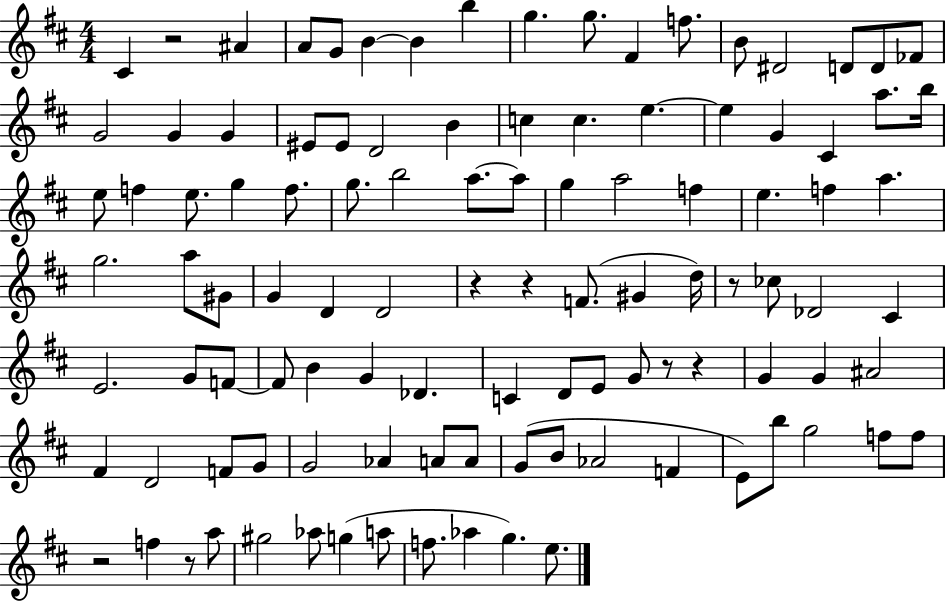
{
  \clef treble
  \numericTimeSignature
  \time 4/4
  \key d \major
  cis'4 r2 ais'4 | a'8 g'8 b'4~ b'4 b''4 | g''4. g''8. fis'4 f''8. | b'8 dis'2 d'8 d'8 fes'8 | \break g'2 g'4 g'4 | eis'8 eis'8 d'2 b'4 | c''4 c''4. e''4.~ | e''4 g'4 cis'4 a''8. b''16 | \break e''8 f''4 e''8. g''4 f''8. | g''8. b''2 a''8.~ a''8 | g''4 a''2 f''4 | e''4. f''4 a''4. | \break g''2. a''8 gis'8 | g'4 d'4 d'2 | r4 r4 f'8.( gis'4 d''16) | r8 ces''8 des'2 cis'4 | \break e'2. g'8 f'8~ | f'8 b'4 g'4 des'4. | c'4 d'8 e'8 g'8 r8 r4 | g'4 g'4 ais'2 | \break fis'4 d'2 f'8 g'8 | g'2 aes'4 a'8 a'8 | g'8( b'8 aes'2 f'4 | e'8) b''8 g''2 f''8 f''8 | \break r2 f''4 r8 a''8 | gis''2 aes''8 g''4( a''8 | f''8. aes''4 g''4.) e''8. | \bar "|."
}